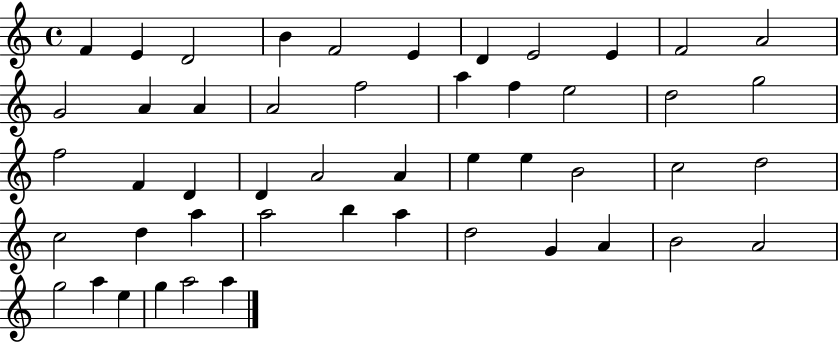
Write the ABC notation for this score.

X:1
T:
M:C
L:1/8
K:C
F2 E2 D4 | B2 F4 E2 | D2 E4 E2 | F4 A4 |
G4 A2 A2 | A4 f4 | a2 f2 e4 | d4 g4 |
f4 F2 D2 | D2 A4 A2 | e2 e2 B4 | c4 d4 |
c4 d2 a2 | a4 b2 a2 | d4 G2 A2 | B4 A4 |
g4 a2 e2 | g2 a4 a2 |]